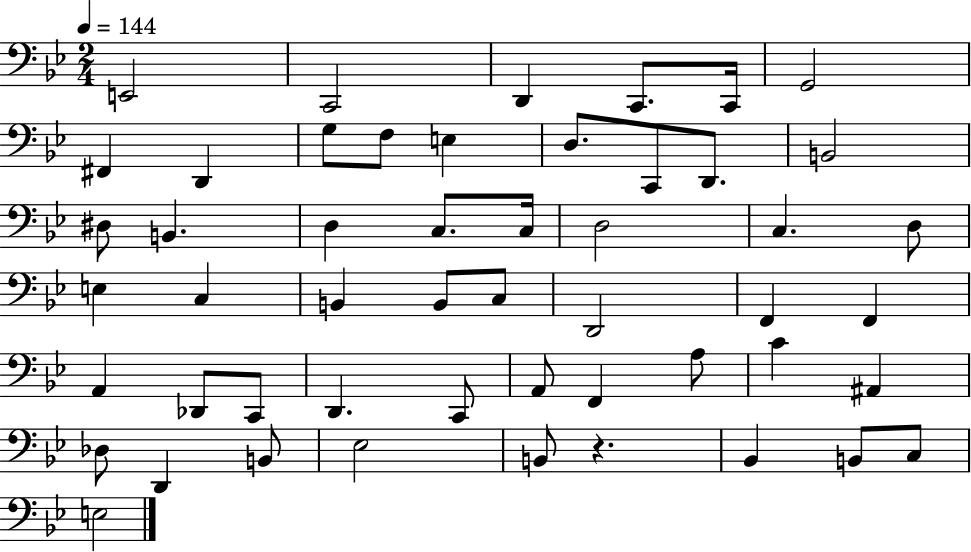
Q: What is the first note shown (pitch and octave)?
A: E2